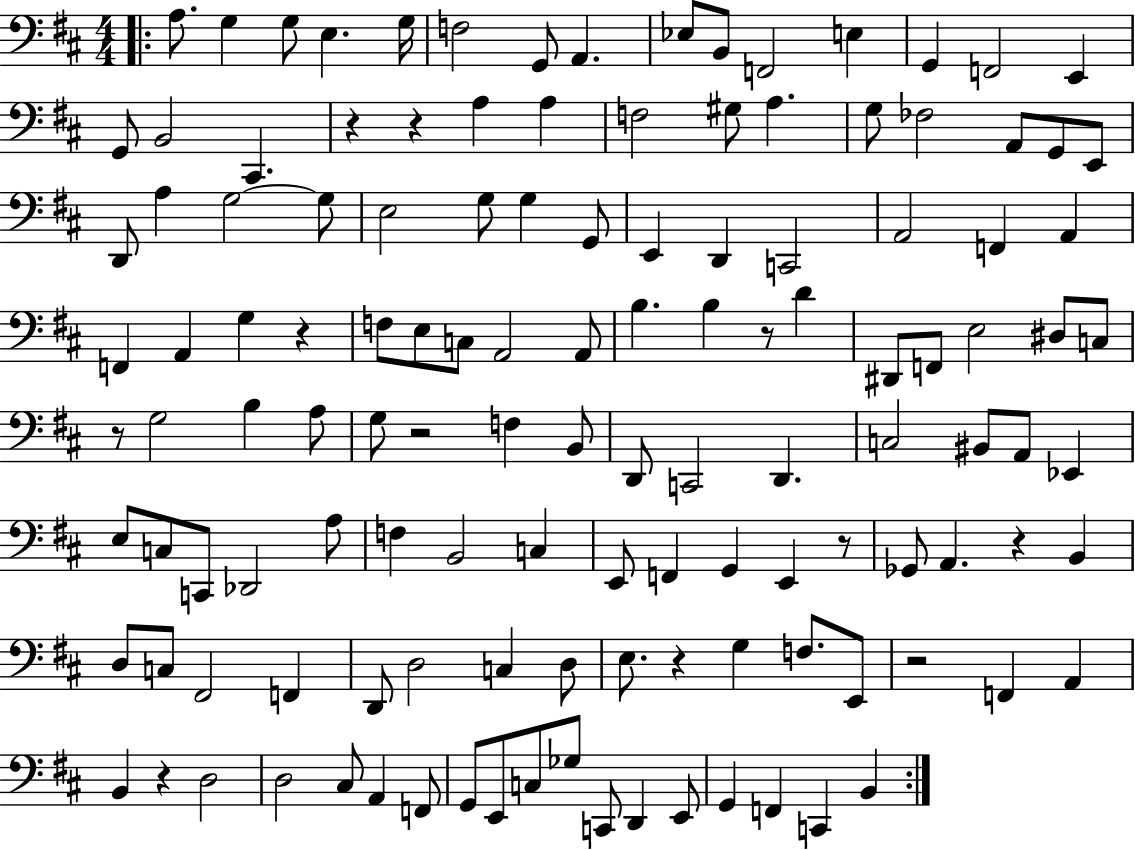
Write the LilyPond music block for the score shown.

{
  \clef bass
  \numericTimeSignature
  \time 4/4
  \key d \major
  \repeat volta 2 { \bar ".|:" a8. g4 g8 e4. g16 | f2 g,8 a,4. | ees8 b,8 f,2 e4 | g,4 f,2 e,4 | \break g,8 b,2 cis,4. | r4 r4 a4 a4 | f2 gis8 a4. | g8 fes2 a,8 g,8 e,8 | \break d,8 a4 g2~ g8 | e2 g8 g4 g,8 | e,4 d,4 c,2 | a,2 f,4 a,4 | \break f,4 a,4 g4 r4 | f8 e8 c8 a,2 a,8 | b4. b4 r8 d'4 | dis,8 f,8 e2 dis8 c8 | \break r8 g2 b4 a8 | g8 r2 f4 b,8 | d,8 c,2 d,4. | c2 bis,8 a,8 ees,4 | \break e8 c8 c,8 des,2 a8 | f4 b,2 c4 | e,8 f,4 g,4 e,4 r8 | ges,8 a,4. r4 b,4 | \break d8 c8 fis,2 f,4 | d,8 d2 c4 d8 | e8. r4 g4 f8. e,8 | r2 f,4 a,4 | \break b,4 r4 d2 | d2 cis8 a,4 f,8 | g,8 e,8 c8 ges8 c,8 d,4 e,8 | g,4 f,4 c,4 b,4 | \break }
}